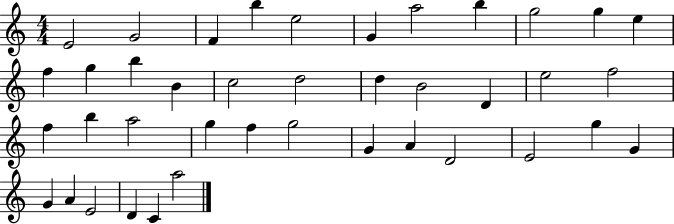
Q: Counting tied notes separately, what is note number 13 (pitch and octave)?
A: G5